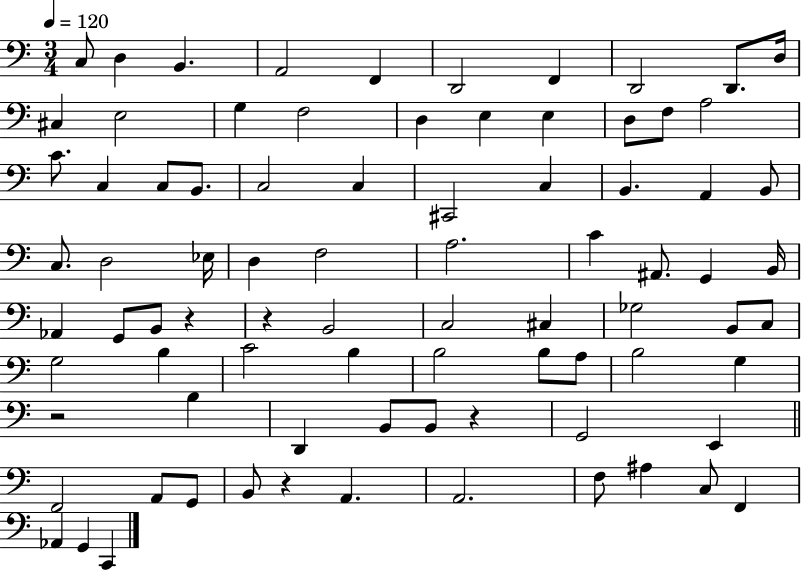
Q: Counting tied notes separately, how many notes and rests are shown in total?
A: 83